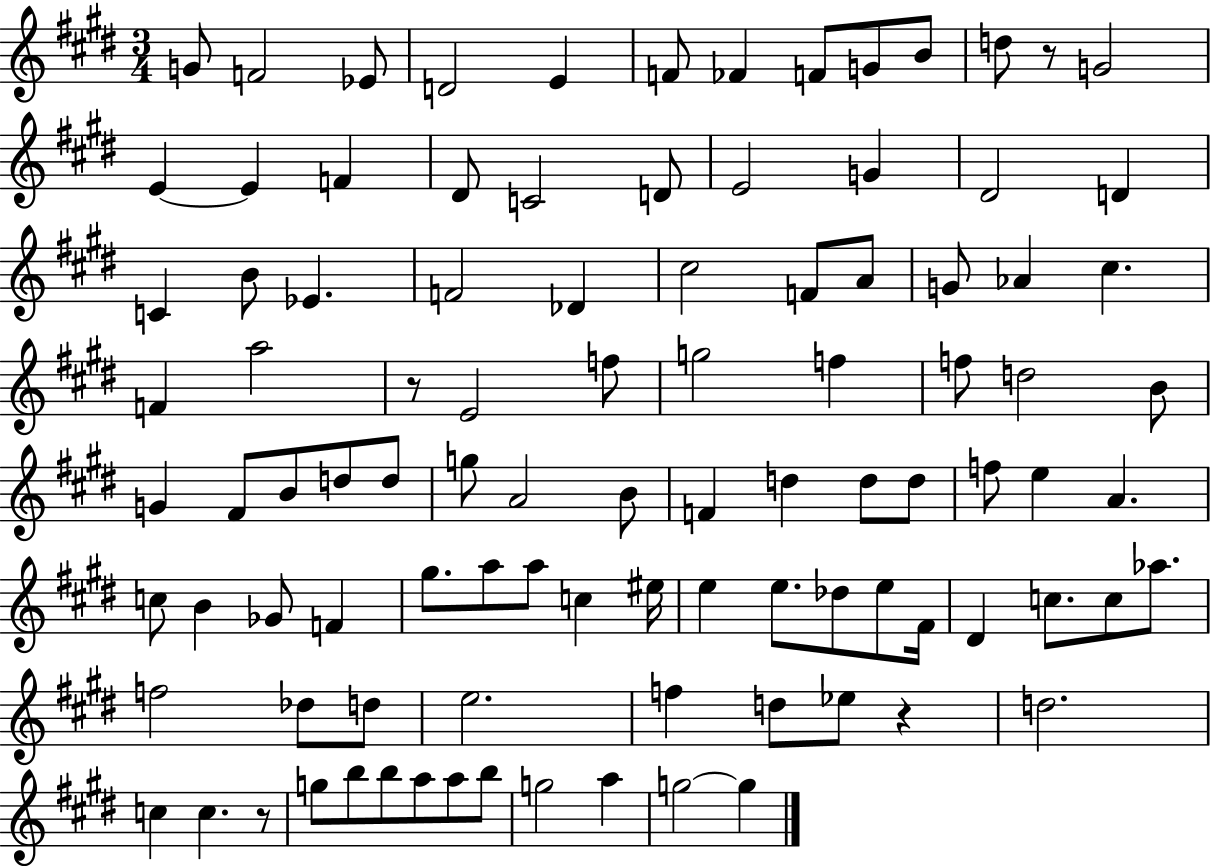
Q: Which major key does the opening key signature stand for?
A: E major